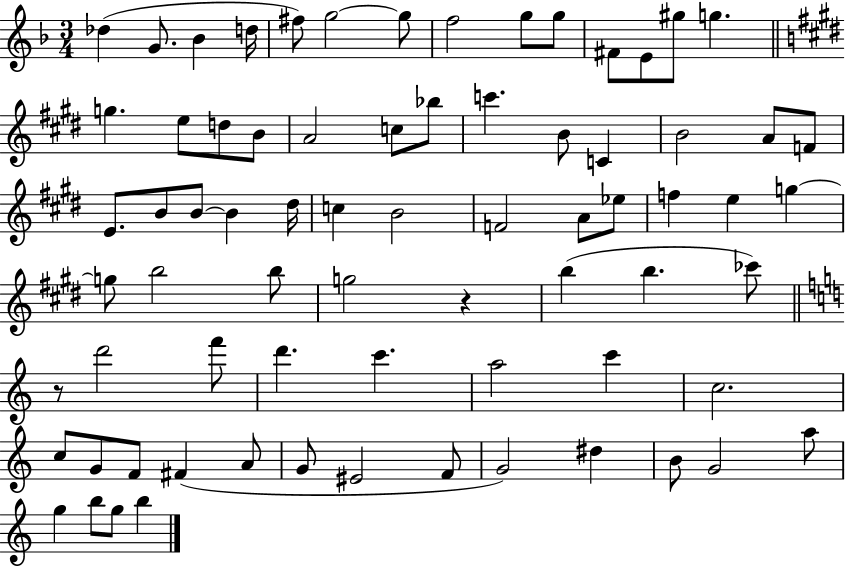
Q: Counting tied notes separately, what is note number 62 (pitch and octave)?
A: F4